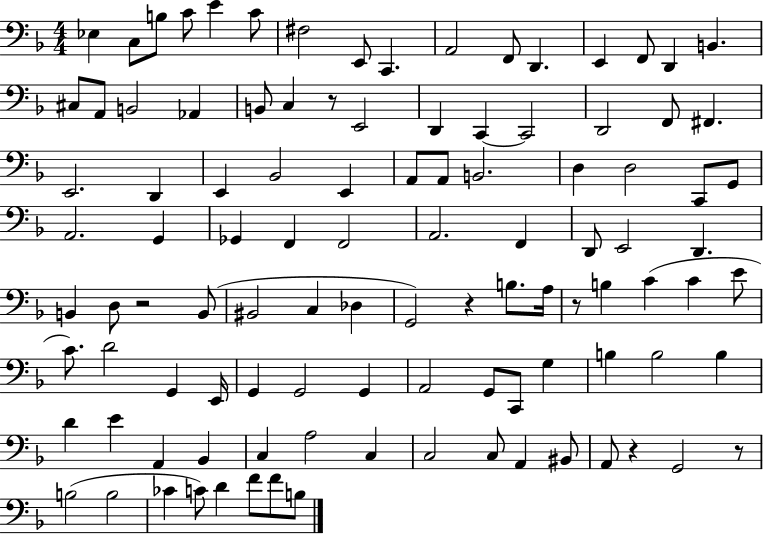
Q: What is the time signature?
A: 4/4